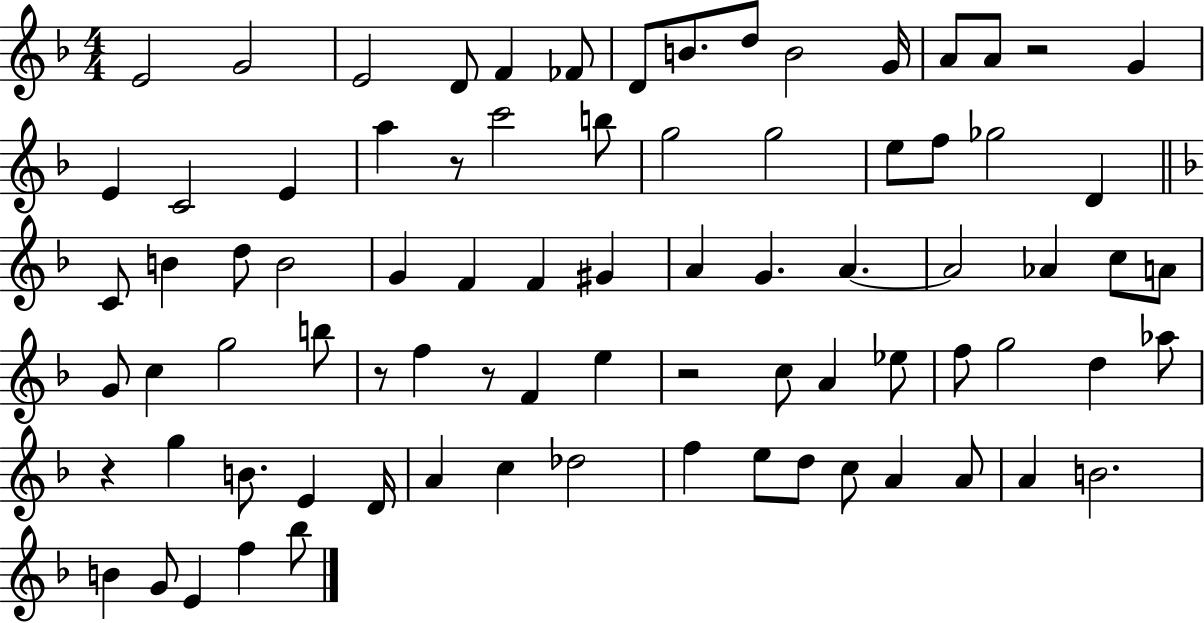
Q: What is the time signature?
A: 4/4